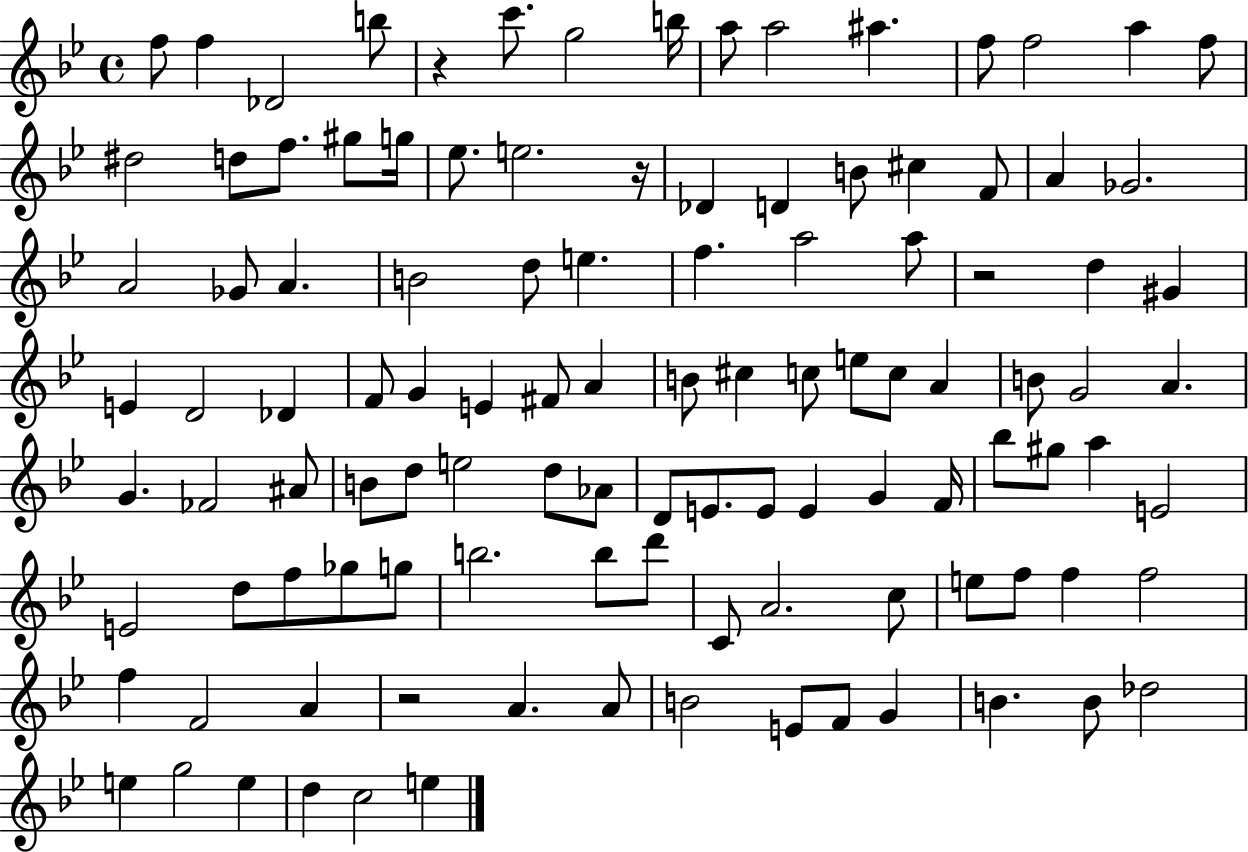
F5/e F5/q Db4/h B5/e R/q C6/e. G5/h B5/s A5/e A5/h A#5/q. F5/e F5/h A5/q F5/e D#5/h D5/e F5/e. G#5/e G5/s Eb5/e. E5/h. R/s Db4/q D4/q B4/e C#5/q F4/e A4/q Gb4/h. A4/h Gb4/e A4/q. B4/h D5/e E5/q. F5/q. A5/h A5/e R/h D5/q G#4/q E4/q D4/h Db4/q F4/e G4/q E4/q F#4/e A4/q B4/e C#5/q C5/e E5/e C5/e A4/q B4/e G4/h A4/q. G4/q. Fb4/h A#4/e B4/e D5/e E5/h D5/e Ab4/e D4/e E4/e. E4/e E4/q G4/q F4/s Bb5/e G#5/e A5/q E4/h E4/h D5/e F5/e Gb5/e G5/e B5/h. B5/e D6/e C4/e A4/h. C5/e E5/e F5/e F5/q F5/h F5/q F4/h A4/q R/h A4/q. A4/e B4/h E4/e F4/e G4/q B4/q. B4/e Db5/h E5/q G5/h E5/q D5/q C5/h E5/q